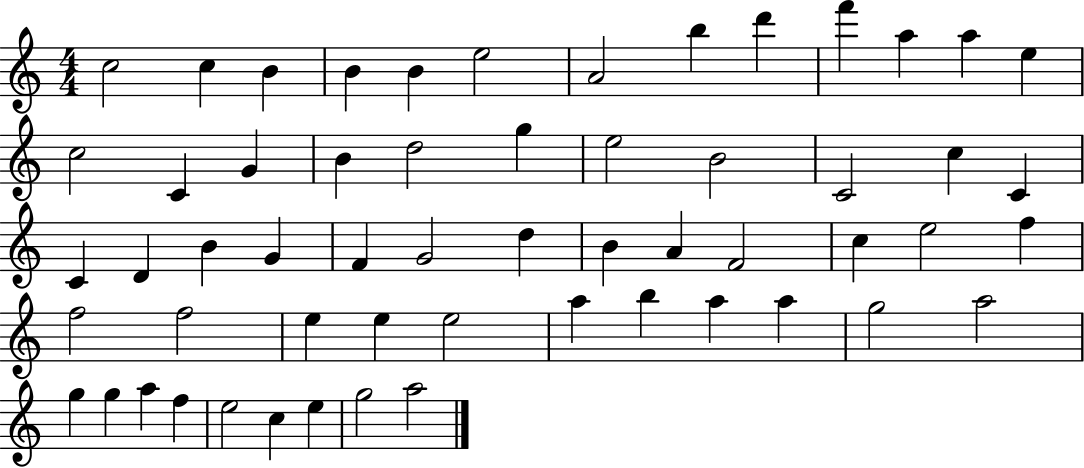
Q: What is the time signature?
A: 4/4